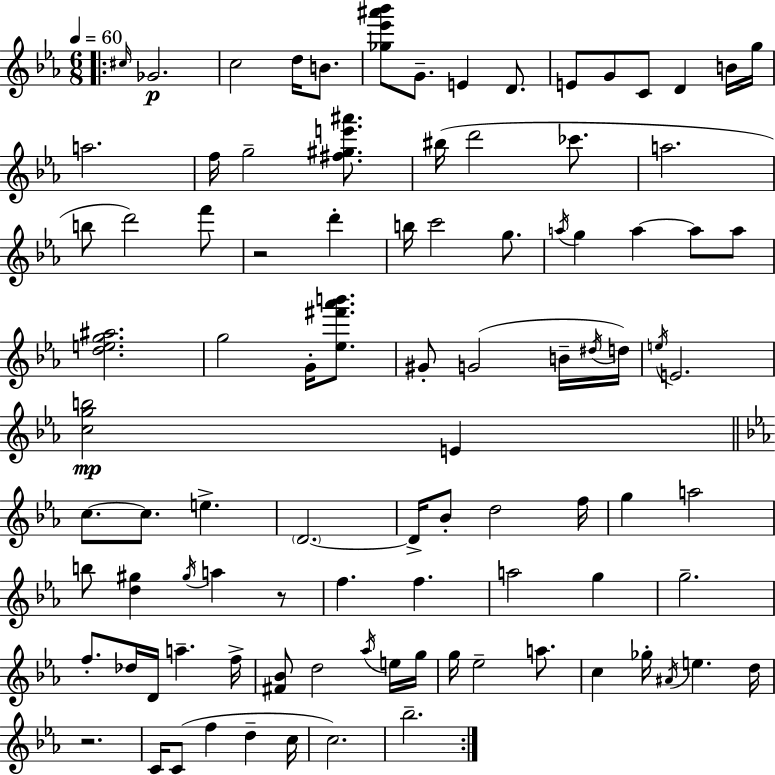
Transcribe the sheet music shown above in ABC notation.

X:1
T:
M:6/8
L:1/8
Q:1/4=60
K:Eb
|: {^c/2} !p!_G6 | c4 d/2 =B3/2 | [_ge'^a'b'] !tenuto!=G3/2 =E2 D3/2 | =E G C D2 =B/2 g/2 |
=a6 | f/2 !tenuto!g4 [^f^g=e'^a']3/2 | (^b/2 d'4 _c'3/2 | =a6 |
=b d'4) f' | z4 .d'2 | =b/2 c'4 g3/2 | {/=a/2} g2 =a2- =a =a |
[d=eg^a]6 | g4 .G/2 [e^f'a'=b']3/2 | .^G (=G4 !tenuto!=B/2 {/^d/2} =d/2) | {/=e/2} =E6 |
!mp![cg=b]4 =E2 ||
K:Cm
c3/2- c3/2 !accent!=e3 | D6- | !accent!D/2 .B d4 f/2 | g2 =a4 |
=b [d^g]2 {/^g/2} =a2 z | f3 f3 | =a4 g2 | !tenuto!g6 |
.f3/2 _d/2 =D/2 !tenuto!=a3 !accent!f/2 | [^FB] d4 {/a/2} =e/2 g/2 | g/2 !tenuto!e4 =a3/2 | c2 ._g/2 {/^A/2} =e3 d/2 |
z6 | C/2 (C f2 !tenuto!d2 c/2 | c6) | !tenuto!b6 :|